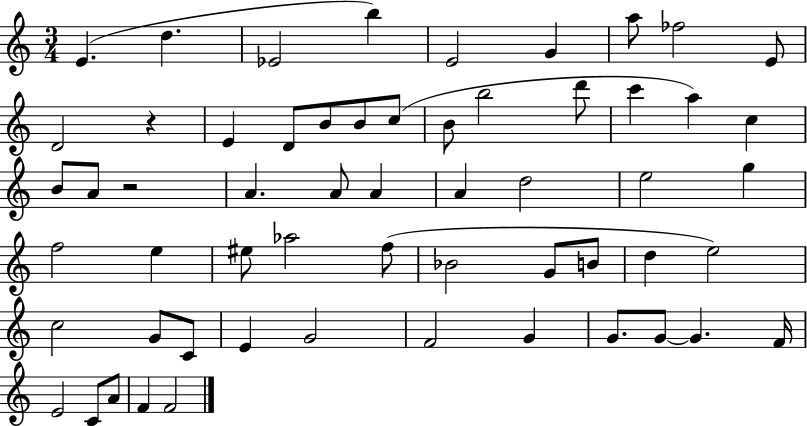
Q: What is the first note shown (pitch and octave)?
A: E4